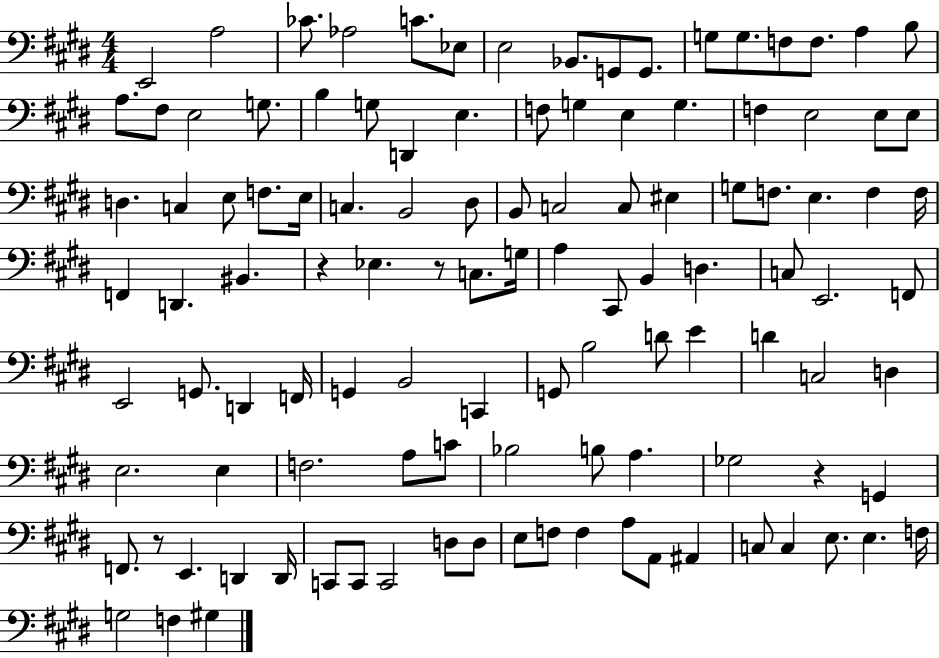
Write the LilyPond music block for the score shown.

{
  \clef bass
  \numericTimeSignature
  \time 4/4
  \key e \major
  e,2 a2 | ces'8. aes2 c'8. ees8 | e2 bes,8. g,8 g,8. | g8 g8. f8 f8. a4 b8 | \break a8. fis8 e2 g8. | b4 g8 d,4 e4. | f8 g4 e4 g4. | f4 e2 e8 e8 | \break d4. c4 e8 f8. e16 | c4. b,2 dis8 | b,8 c2 c8 eis4 | g8 f8. e4. f4 f16 | \break f,4 d,4. bis,4. | r4 ees4. r8 c8. g16 | a4 cis,8 b,4 d4. | c8 e,2. f,8 | \break e,2 g,8. d,4 f,16 | g,4 b,2 c,4 | g,8 b2 d'8 e'4 | d'4 c2 d4 | \break e2. e4 | f2. a8 c'8 | bes2 b8 a4. | ges2 r4 g,4 | \break f,8. r8 e,4. d,4 d,16 | c,8 c,8 c,2 d8 d8 | e8 f8 f4 a8 a,8 ais,4 | c8 c4 e8. e4. f16 | \break g2 f4 gis4 | \bar "|."
}